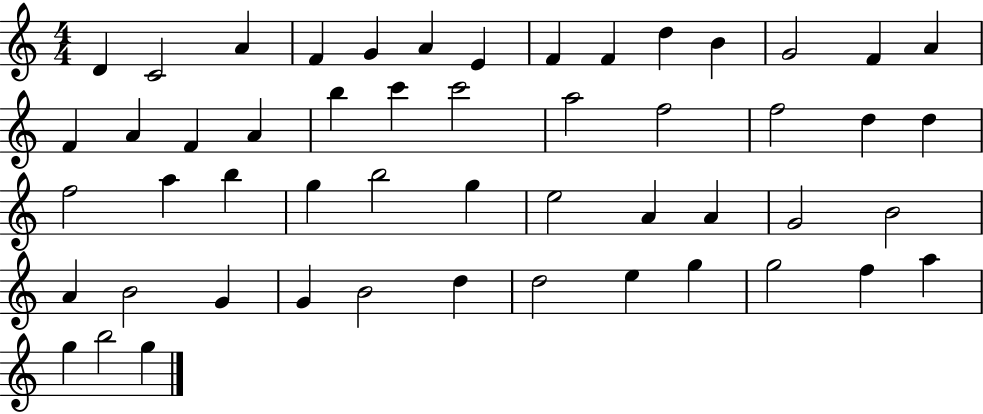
X:1
T:
M:4/4
L:1/8
K:C
D2 C4 A2 | F2 G2 A2 E2 | F2 F2 d2 B2 | G4 F2 A2 |
F2 A2 F2 A2 | b2 c'2 c'4 | a4 f4 | f4 d2 d2 |
f4 a2 b2 | g2 b4 g2 | e4 A2 A2 | G4 B4 |
A2 B4 G2 | G2 B4 d2 | d4 e2 g2 | g4 f2 a2 |
g2 b4 g2 |]